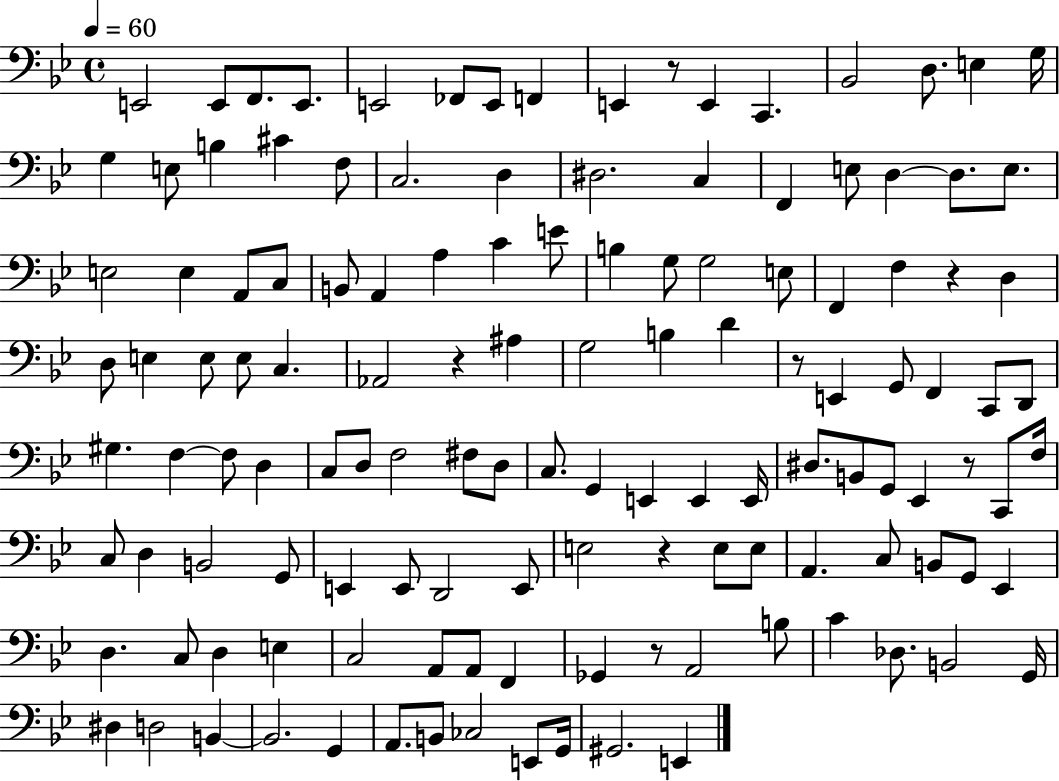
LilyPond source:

{
  \clef bass
  \time 4/4
  \defaultTimeSignature
  \key bes \major
  \tempo 4 = 60
  e,2 e,8 f,8. e,8. | e,2 fes,8 e,8 f,4 | e,4 r8 e,4 c,4. | bes,2 d8. e4 g16 | \break g4 e8 b4 cis'4 f8 | c2. d4 | dis2. c4 | f,4 e8 d4~ d8. e8. | \break e2 e4 a,8 c8 | b,8 a,4 a4 c'4 e'8 | b4 g8 g2 e8 | f,4 f4 r4 d4 | \break d8 e4 e8 e8 c4. | aes,2 r4 ais4 | g2 b4 d'4 | r8 e,4 g,8 f,4 c,8 d,8 | \break gis4. f4~ f8 d4 | c8 d8 f2 fis8 d8 | c8. g,4 e,4 e,4 e,16 | dis8. b,8 g,8 ees,4 r8 c,8 f16 | \break c8 d4 b,2 g,8 | e,4 e,8 d,2 e,8 | e2 r4 e8 e8 | a,4. c8 b,8 g,8 ees,4 | \break d4. c8 d4 e4 | c2 a,8 a,8 f,4 | ges,4 r8 a,2 b8 | c'4 des8. b,2 g,16 | \break dis4 d2 b,4~ | b,2. g,4 | a,8. b,8 ces2 e,8 g,16 | gis,2. e,4 | \break \bar "|."
}